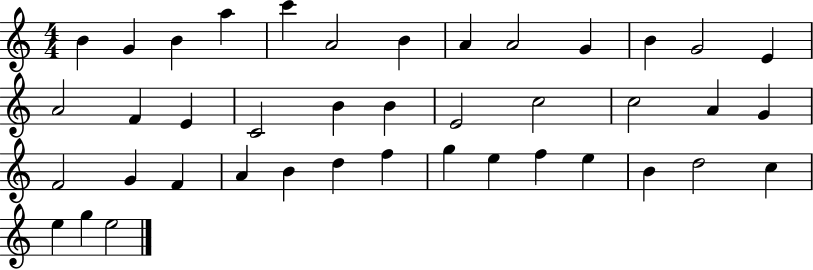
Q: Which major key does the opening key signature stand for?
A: C major